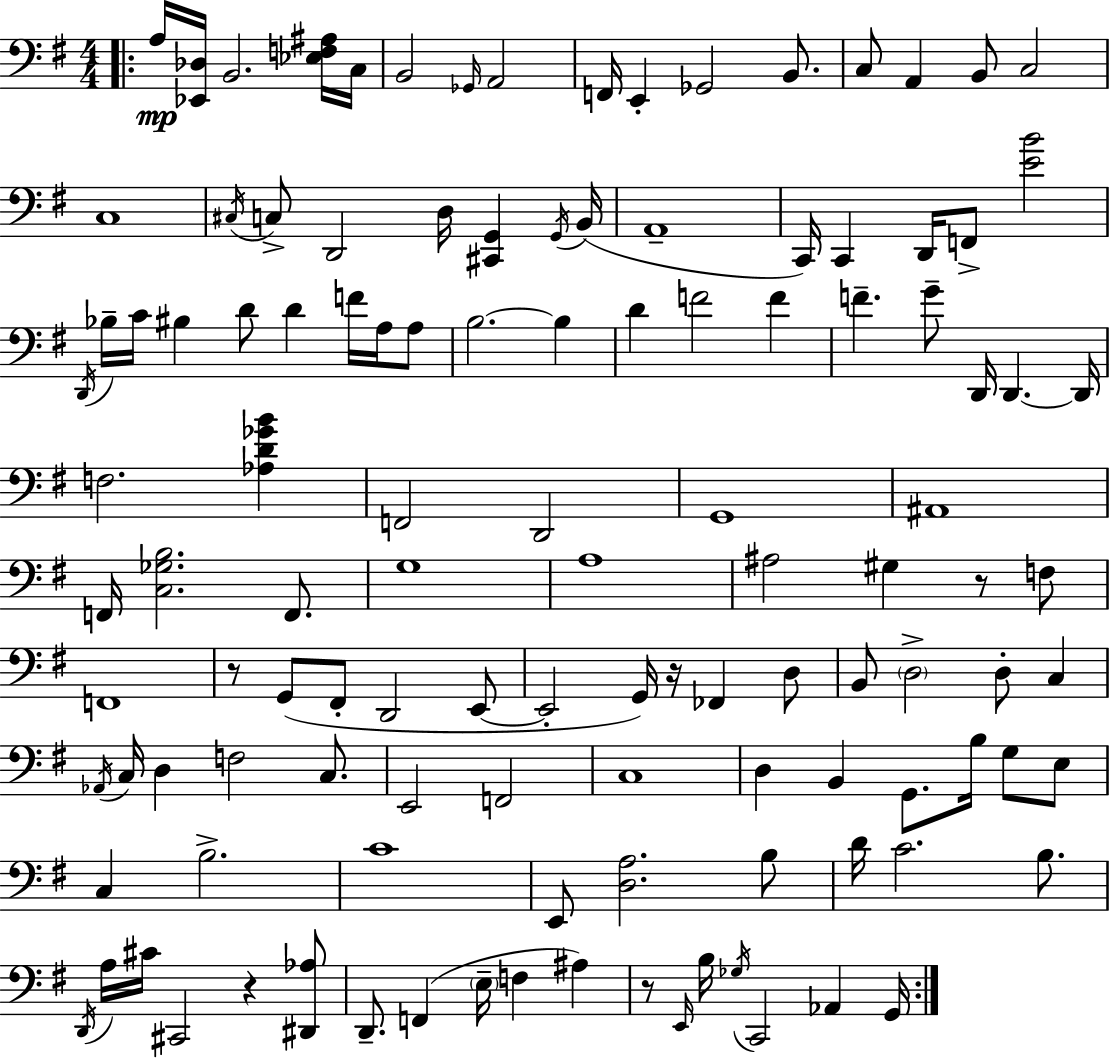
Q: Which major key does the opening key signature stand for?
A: G major